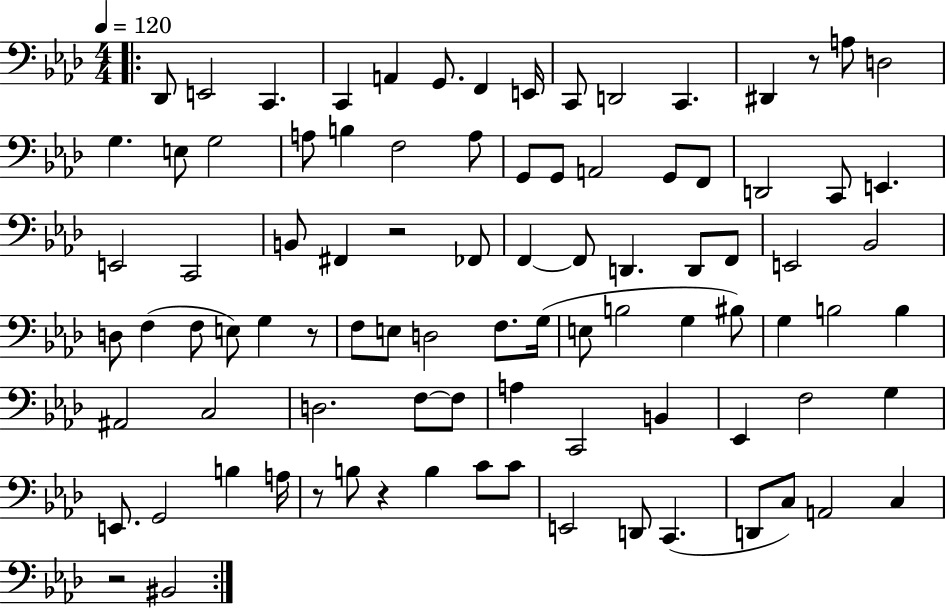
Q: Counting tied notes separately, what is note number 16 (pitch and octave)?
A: E3